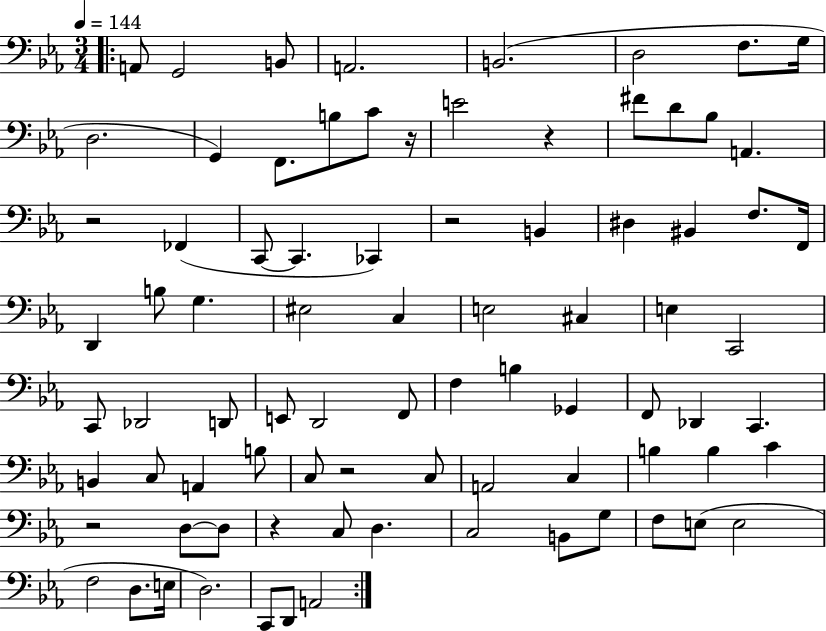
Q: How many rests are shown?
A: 7